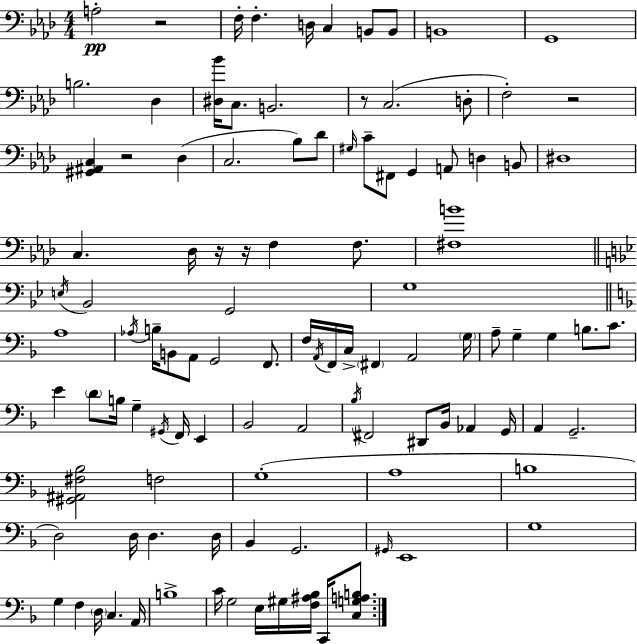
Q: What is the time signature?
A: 4/4